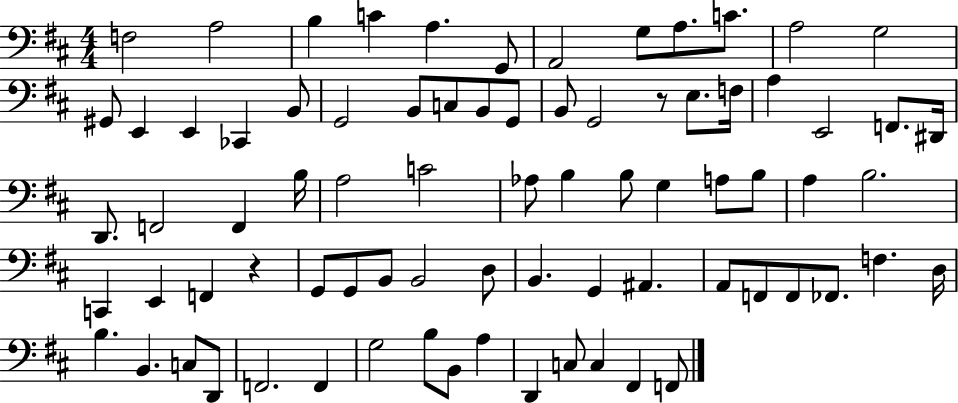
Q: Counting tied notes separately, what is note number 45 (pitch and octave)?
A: C2